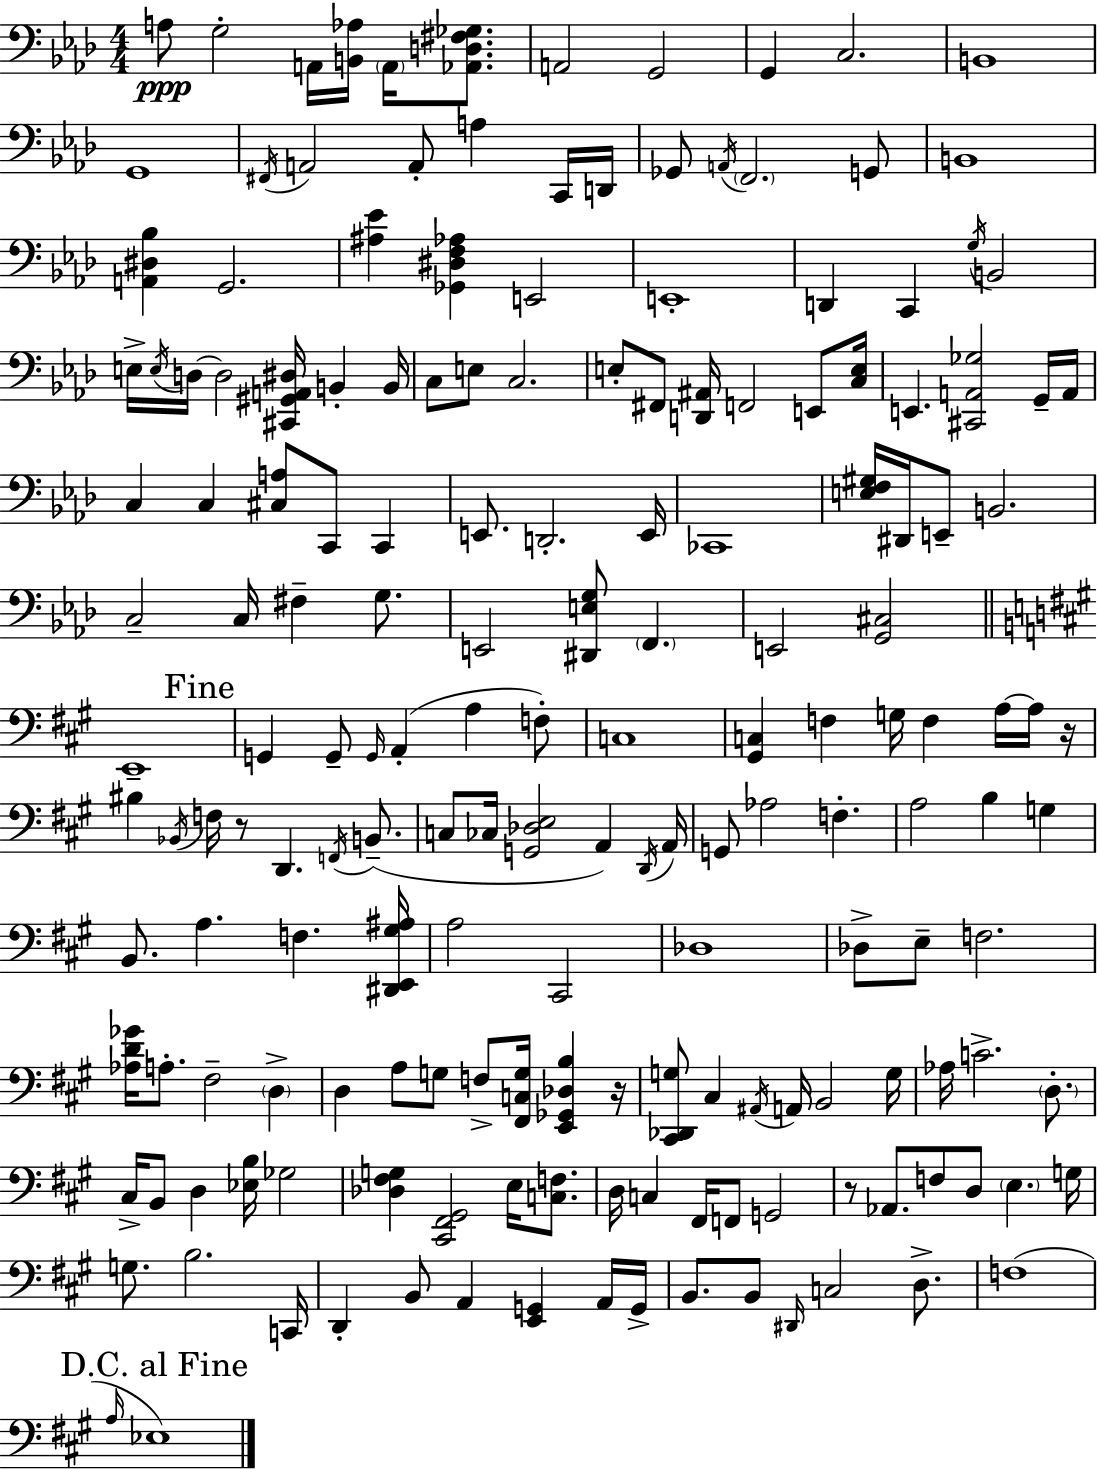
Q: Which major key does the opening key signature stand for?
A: Ab major